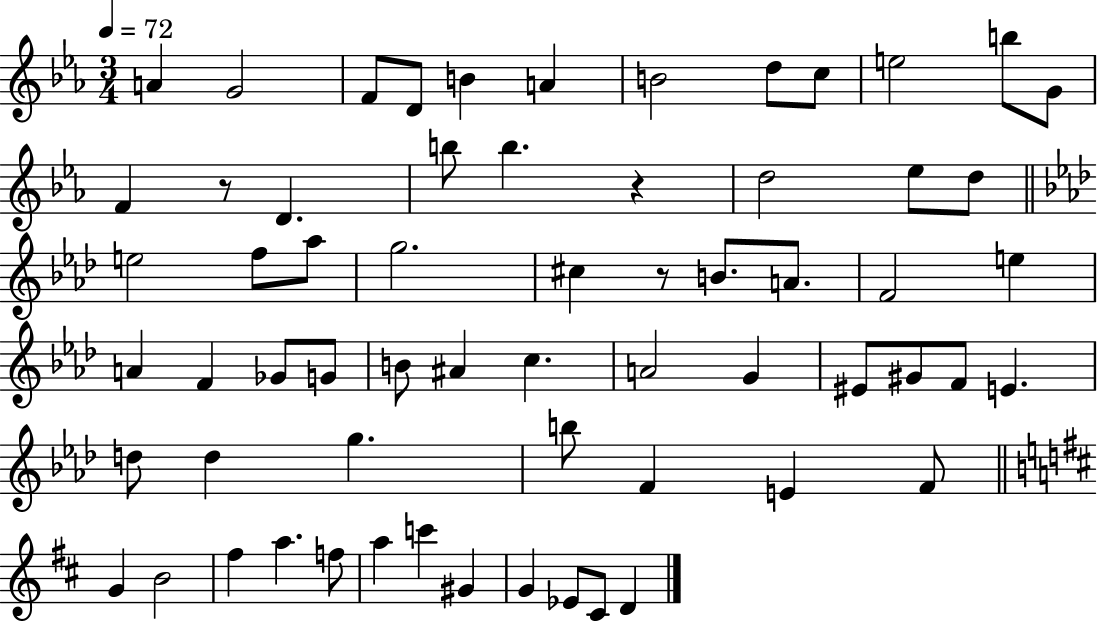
{
  \clef treble
  \numericTimeSignature
  \time 3/4
  \key ees \major
  \tempo 4 = 72
  a'4 g'2 | f'8 d'8 b'4 a'4 | b'2 d''8 c''8 | e''2 b''8 g'8 | \break f'4 r8 d'4. | b''8 b''4. r4 | d''2 ees''8 d''8 | \bar "||" \break \key f \minor e''2 f''8 aes''8 | g''2. | cis''4 r8 b'8. a'8. | f'2 e''4 | \break a'4 f'4 ges'8 g'8 | b'8 ais'4 c''4. | a'2 g'4 | eis'8 gis'8 f'8 e'4. | \break d''8 d''4 g''4. | b''8 f'4 e'4 f'8 | \bar "||" \break \key d \major g'4 b'2 | fis''4 a''4. f''8 | a''4 c'''4 gis'4 | g'4 ees'8 cis'8 d'4 | \break \bar "|."
}